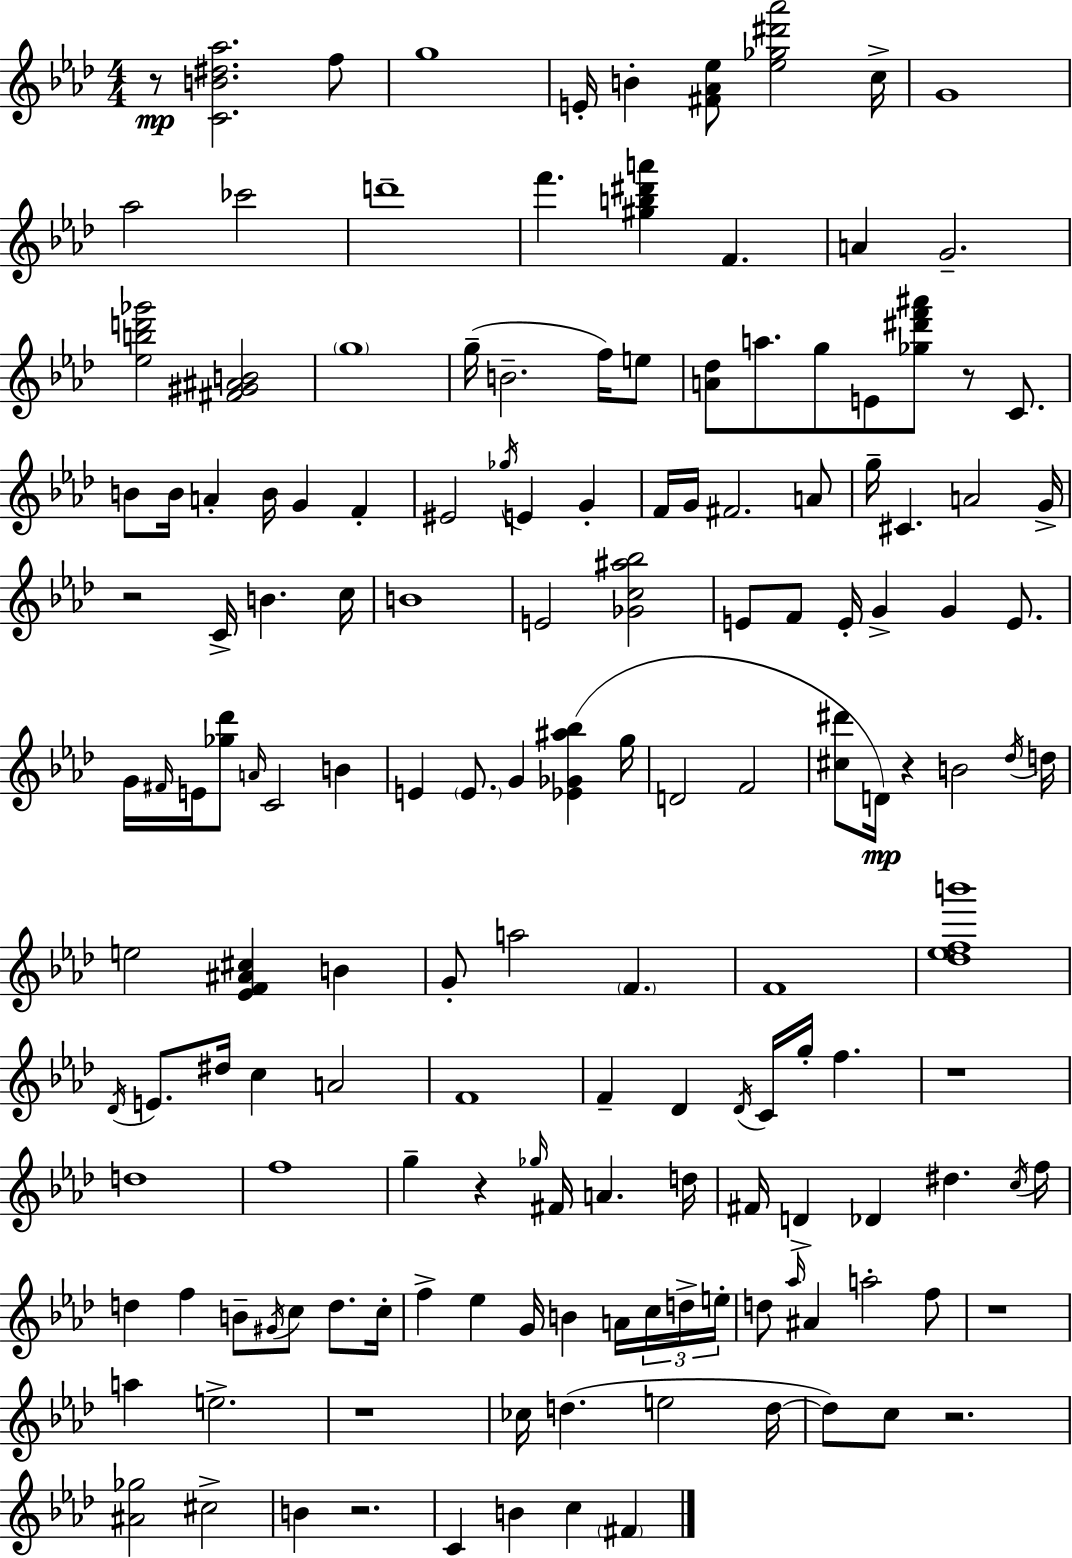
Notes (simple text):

R/e [C4,B4,D#5,Ab5]/h. F5/e G5/w E4/s B4/q [F#4,Ab4,Eb5]/e [Eb5,Gb5,D#6,Ab6]/h C5/s G4/w Ab5/h Cb6/h D6/w F6/q. [G#5,B5,D#6,A6]/q F4/q. A4/q G4/h. [Eb5,B5,D6,Gb6]/h [F#4,G#4,A#4,B4]/h G5/w G5/s B4/h. F5/s E5/e [A4,Db5]/e A5/e. G5/e E4/e [Gb5,D#6,F6,A#6]/e R/e C4/e. B4/e B4/s A4/q B4/s G4/q F4/q E#4/h {Gb5/s} E4/q G4/q F4/s G4/s F#4/h. A4/e G5/s C#4/q. A4/h G4/s R/h C4/s B4/q. C5/s B4/w E4/h [Gb4,C5,A#5,Bb5]/h E4/e F4/e E4/s G4/q G4/q E4/e. G4/s {F#4/s} E4/s [Gb5,Db6]/e {A4/s} C4/h B4/q E4/q E4/e. G4/q [Eb4,Gb4,A#5,Bb5]/q G5/s D4/h F4/h [C#5,D#6]/e D4/s R/q B4/h {Db5/s} D5/s E5/h [Eb4,F4,A#4,C#5]/q B4/q G4/e A5/h F4/q. F4/w [Db5,Eb5,F5,B6]/w {Db4/s} E4/e. D#5/s C5/q A4/h F4/w F4/q Db4/q {Db4/s} C4/s G5/s F5/q. R/w D5/w F5/w G5/q R/q {Gb5/s} F#4/s A4/q. D5/s F#4/s D4/q Db4/q D#5/q. {C5/s} F5/s D5/q F5/q B4/e {G#4/s} C5/e D5/e. C5/s F5/q Eb5/q G4/s B4/q A4/s 3(C5/s D5/s E5/s) D5/e {Ab5/s} A#4/q A5/h F5/e R/w A5/q E5/h. R/w Cb5/s D5/q. E5/h D5/s D5/e C5/e R/h. [A#4,Gb5]/h C#5/h B4/q R/h. C4/q B4/q C5/q F#4/q